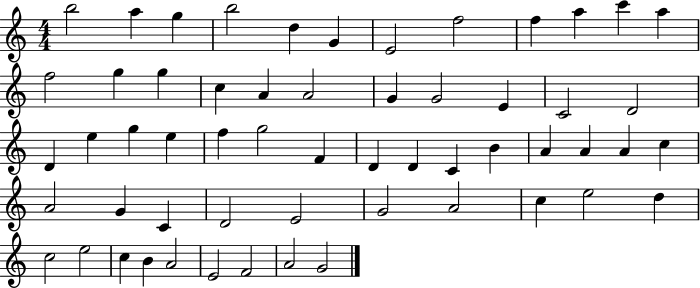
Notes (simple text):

B5/h A5/q G5/q B5/h D5/q G4/q E4/h F5/h F5/q A5/q C6/q A5/q F5/h G5/q G5/q C5/q A4/q A4/h G4/q G4/h E4/q C4/h D4/h D4/q E5/q G5/q E5/q F5/q G5/h F4/q D4/q D4/q C4/q B4/q A4/q A4/q A4/q C5/q A4/h G4/q C4/q D4/h E4/h G4/h A4/h C5/q E5/h D5/q C5/h E5/h C5/q B4/q A4/h E4/h F4/h A4/h G4/h